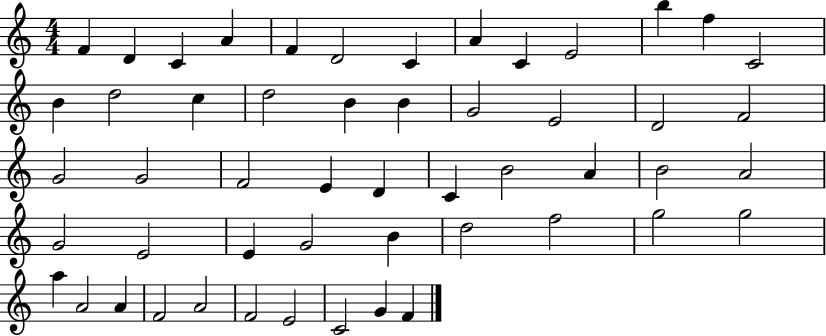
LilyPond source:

{
  \clef treble
  \numericTimeSignature
  \time 4/4
  \key c \major
  f'4 d'4 c'4 a'4 | f'4 d'2 c'4 | a'4 c'4 e'2 | b''4 f''4 c'2 | \break b'4 d''2 c''4 | d''2 b'4 b'4 | g'2 e'2 | d'2 f'2 | \break g'2 g'2 | f'2 e'4 d'4 | c'4 b'2 a'4 | b'2 a'2 | \break g'2 e'2 | e'4 g'2 b'4 | d''2 f''2 | g''2 g''2 | \break a''4 a'2 a'4 | f'2 a'2 | f'2 e'2 | c'2 g'4 f'4 | \break \bar "|."
}